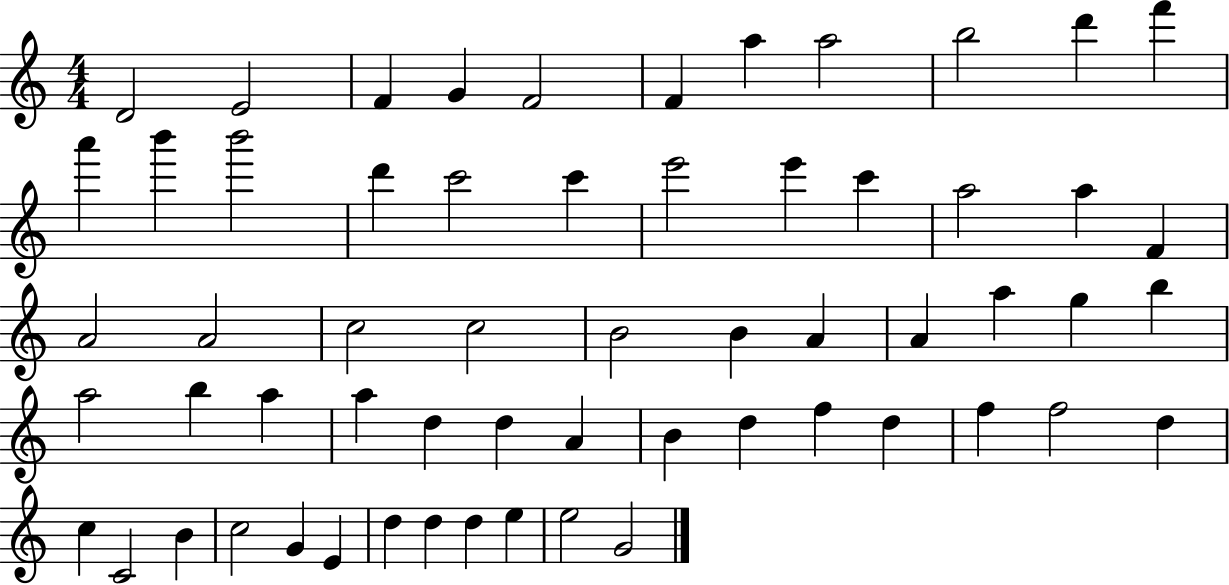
{
  \clef treble
  \numericTimeSignature
  \time 4/4
  \key c \major
  d'2 e'2 | f'4 g'4 f'2 | f'4 a''4 a''2 | b''2 d'''4 f'''4 | \break a'''4 b'''4 b'''2 | d'''4 c'''2 c'''4 | e'''2 e'''4 c'''4 | a''2 a''4 f'4 | \break a'2 a'2 | c''2 c''2 | b'2 b'4 a'4 | a'4 a''4 g''4 b''4 | \break a''2 b''4 a''4 | a''4 d''4 d''4 a'4 | b'4 d''4 f''4 d''4 | f''4 f''2 d''4 | \break c''4 c'2 b'4 | c''2 g'4 e'4 | d''4 d''4 d''4 e''4 | e''2 g'2 | \break \bar "|."
}